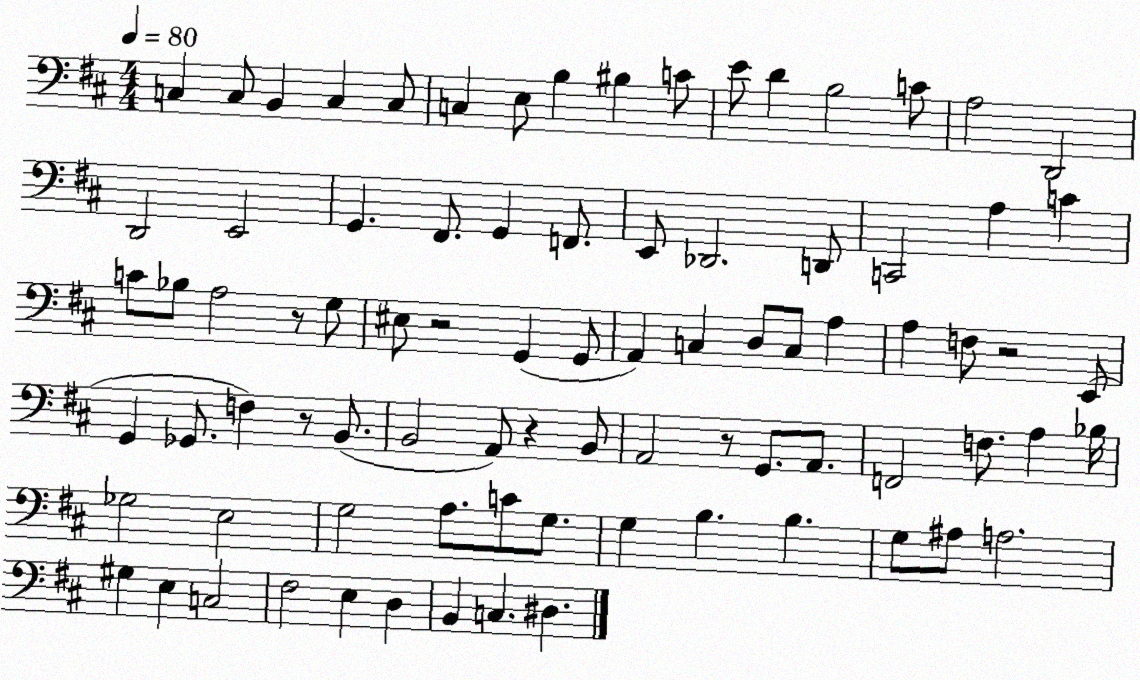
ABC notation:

X:1
T:
M:4/4
L:1/8
Q:1/4=80
K:D clef=bass
=C,2 =C, B,,2 =C,2 =C, | =C,2 E, B,2 ^B,2 =C | E D2 B,4 =C | A,4 D,,4 |
D,,4 E,,4 | G,,3 F,,3/2 G,,2 =F,,3/2 | E,, _D,,6 =D,, | =C,,4 A,2 =C2 |
=C _B, A,4 z G, | ^E, z4 (G,,2 G,, | A,,2) =C,2 D, =C, A,2 | A,2 =F, z4 (E,, |
G,,2 _G,,3/2 =F,2) z (B,,3/2 | B,,4 A,,) z2 B,, | A,,4 z G,,3/2 A,,3/2 | =F,,4 =F,3/2 A,2 _B,/2 |
_G,4 E,4 | G,4 A,3/2 =C G,3/2 | G,2 B,3 B,3 | G, ^A, =A,6 |
^G,2 E,2 =C,4 | F,4 E,2 D,2 | B,,2 =C,3 ^D,3 |]